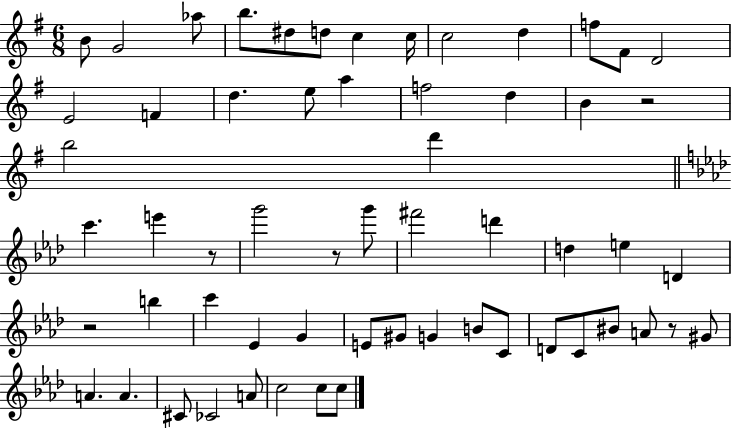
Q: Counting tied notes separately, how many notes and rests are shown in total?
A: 59